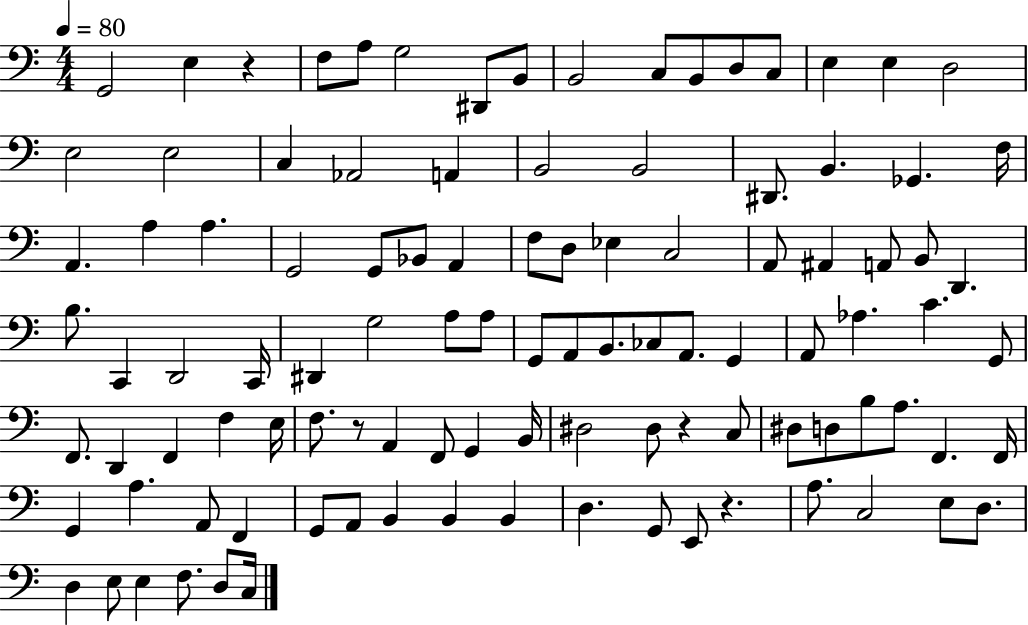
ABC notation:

X:1
T:
M:4/4
L:1/8
Q:1/4=80
K:C clef=bass
G,,4 E,2 z2 | F, A, G,4 ^D,, B,, | B,,4 C, B,, D, C, | E,2 E,2 D,4 |
E,4 E,4 | C,2 _A,,4 =A,,2 | B,,4 B,,4 | ^D,,3/2 B,,3 _G,,3 F,/2 |
A,,3 A,2 A,3 | G,,4 G,, _B,, A,,2 | F, D, _E,2 C,4 | A,, ^A,,2 =A,, B,, D,,3 |
B,3/2 C,,2 D,,4 C,,/2 | ^D,,2 G,4 A, A, | G,, A,, B,,3/2 _C, A,,3/2 G,,2 | A,, _A,3 C3 G,, |
F,,3/2 D,,2 F,,2 F,2 E,/2 | F,3/2 z A,,2 F,, G,,2 B,,/2 | ^D,4 ^D, z2 C, | ^D, =D, B, A,3/2 F,,3 F,,/2 |
G,,2 A,3 A,, F,,2 | G,, A,, B,,2 B,,2 B,,2 | D,3 G,, E,, z3 | A,3/2 C,4 E, D,3/2 |
D,2 E, E,2 F,3/2 D, C,/2 |]